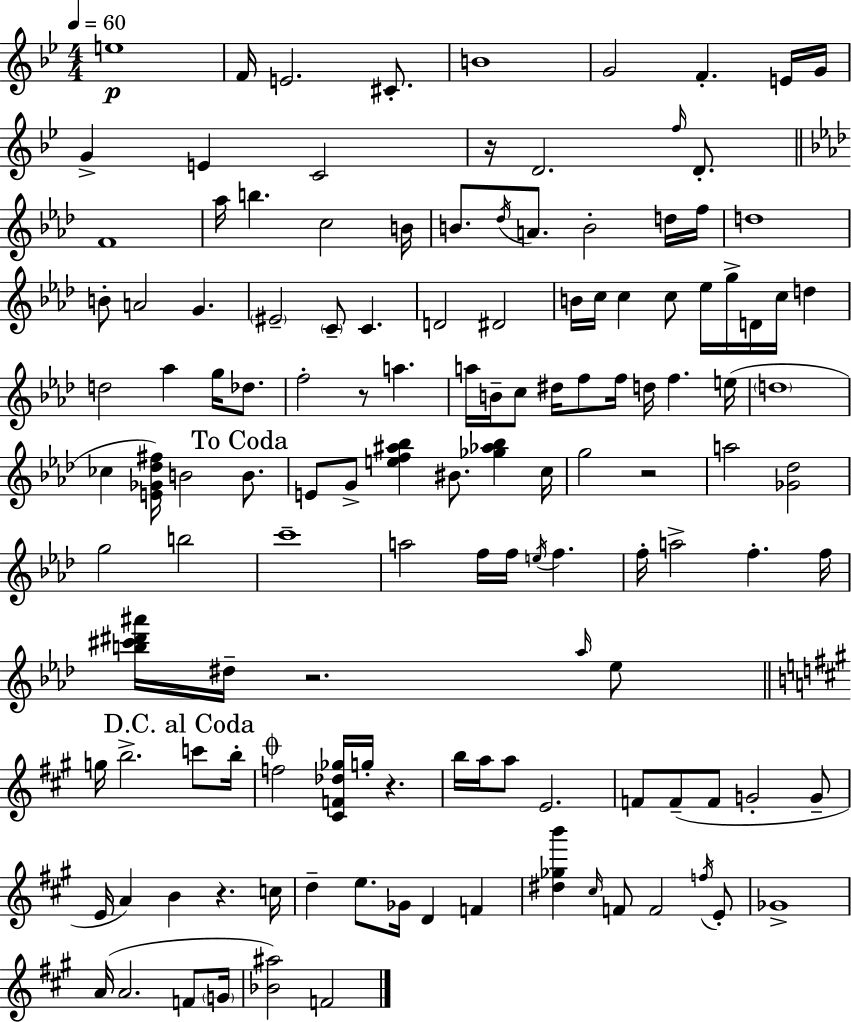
X:1
T:
M:4/4
L:1/8
Q:1/4=60
K:Bb
!p!=e8 | F/2 =E6 .^C3/2 | =B8 | G4 .F3 =E/2 G/2 |
!accent!G2 =E2 C4 | z/2 D6 {f/2} .D3/2 ||
K:Fm
F8 | a/2 =b3 c4 =B/2 | =B3/2 {/d/2} =A3/2 .=B4 =d/2 f/2 | =d8 |
.=B =A4 G3 | !tenuto!^E4 !tenuto!C C3 | =D4 ^D4 | =B/2 c/2 c2 c e/2 !accent!g/2 =D/2 c/2 =d2 |
=d4 a2 g/2 _d3/2 | .f4 z =a3 | =a/2 !tenuto!=B/2 c ^d/2 f f/2 =d/2 f3 (=e/2 | =d8 |
_c2 [=E_Gd^f]/2) =B4 =B3/2 "^To Coda"| =E !accent!G [=ef^ab]2 ^B3/2 [_g_a_b]2 c/2 | g4 z4 | =a4 [_Gd]4 |
g4 =b4 | !tenuto!c'8 | =a4 f/2 f/2 {/=e/2} f3 | .f/2 !accent!=a4 .f3 f/2 |
[=b^c'^d'^a']/2 !tenuto!^d/2 z6 {_a/2} e ||
K:A
=g/2 !accent!b6 =c' .b/2 "^D.C. al Coda"| !coda!=f4 [C=F_d_g]/2 .=g/2 z3 | b/2 a/2 a E6 | =F (!tenuto!=F =F .=G4 !tenuto!=G |
E/2 A2) B2 z3 =c/2 | !tenuto!d2 e3/2 _G/2 D2 =F2 | [^d_gb']2 {c/2} =F =F4 {/=f/2} .E | !accent!_G8 |
(A/2 A6 =F =G/2 | [_B^a]4) =F4 |]